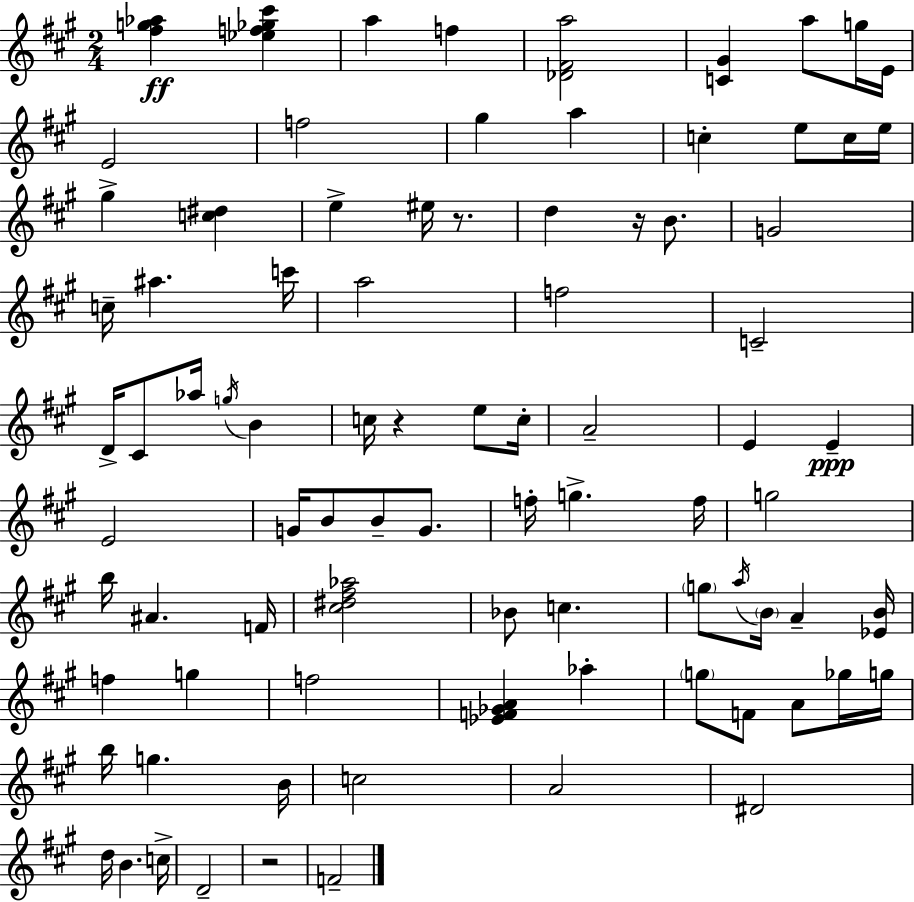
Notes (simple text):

[F#5,G5,Ab5]/q [Eb5,F5,Gb5,C#6]/q A5/q F5/q [Db4,F#4,A5]/h [C4,G#4]/q A5/e G5/s E4/s E4/h F5/h G#5/q A5/q C5/q E5/e C5/s E5/s G#5/q [C5,D#5]/q E5/q E#5/s R/e. D5/q R/s B4/e. G4/h C5/s A#5/q. C6/s A5/h F5/h C4/h D4/s C#4/e Ab5/s {G5/s} B4/q C5/s R/q E5/e C5/s A4/h E4/q E4/q E4/h G4/s B4/e B4/e G4/e. F5/s G5/q. F5/s G5/h B5/s A#4/q. F4/s [C#5,D#5,F#5,Ab5]/h Bb4/e C5/q. G5/e {A5/s} B4/s A4/q [Eb4,B4]/s F5/q G5/q F5/h [Eb4,F4,Gb4,A4]/q Ab5/q G5/e F4/e A4/e Gb5/s G5/s B5/s G5/q. B4/s C5/h A4/h D#4/h D5/s B4/q. C5/s D4/h R/h F4/h